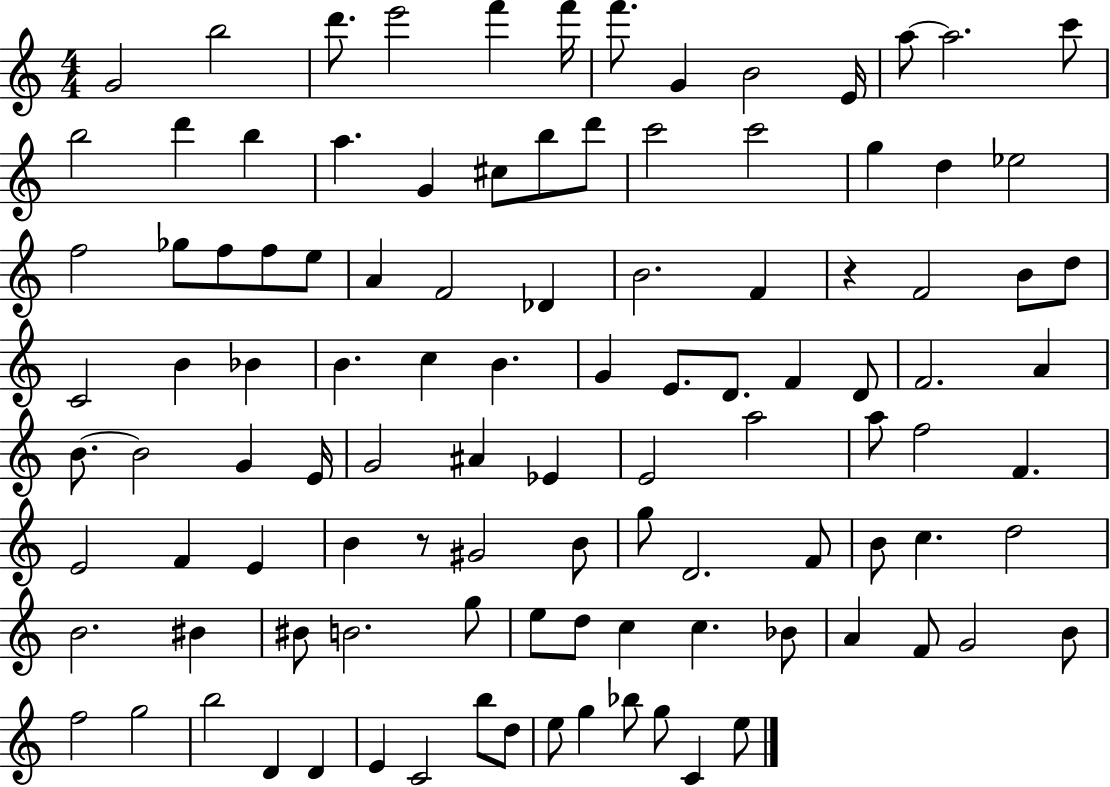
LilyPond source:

{
  \clef treble
  \numericTimeSignature
  \time 4/4
  \key c \major
  g'2 b''2 | d'''8. e'''2 f'''4 f'''16 | f'''8. g'4 b'2 e'16 | a''8~ a''2. c'''8 | \break b''2 d'''4 b''4 | a''4. g'4 cis''8 b''8 d'''8 | c'''2 c'''2 | g''4 d''4 ees''2 | \break f''2 ges''8 f''8 f''8 e''8 | a'4 f'2 des'4 | b'2. f'4 | r4 f'2 b'8 d''8 | \break c'2 b'4 bes'4 | b'4. c''4 b'4. | g'4 e'8. d'8. f'4 d'8 | f'2. a'4 | \break b'8.~ b'2 g'4 e'16 | g'2 ais'4 ees'4 | e'2 a''2 | a''8 f''2 f'4. | \break e'2 f'4 e'4 | b'4 r8 gis'2 b'8 | g''8 d'2. f'8 | b'8 c''4. d''2 | \break b'2. bis'4 | bis'8 b'2. g''8 | e''8 d''8 c''4 c''4. bes'8 | a'4 f'8 g'2 b'8 | \break f''2 g''2 | b''2 d'4 d'4 | e'4 c'2 b''8 d''8 | e''8 g''4 bes''8 g''8 c'4 e''8 | \break \bar "|."
}